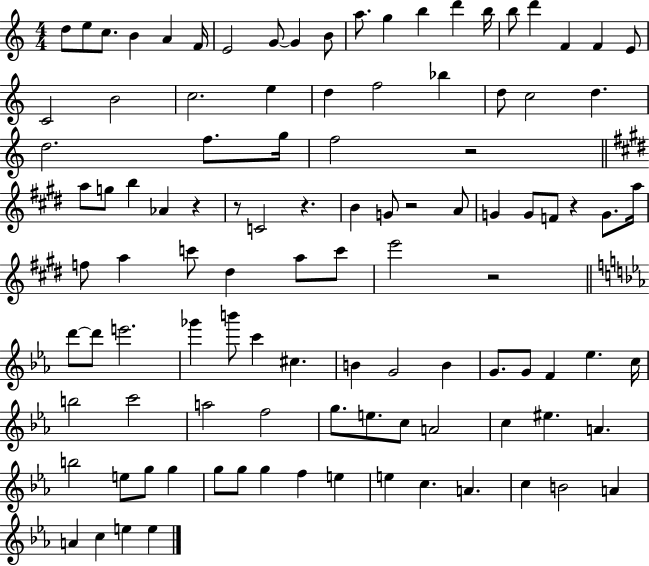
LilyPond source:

{
  \clef treble
  \numericTimeSignature
  \time 4/4
  \key c \major
  d''8 e''8 c''8. b'4 a'4 f'16 | e'2 g'8~ g'4 b'8 | a''8. g''4 b''4 d'''4 b''16 | b''8 d'''4 f'4 f'4 e'8 | \break c'2 b'2 | c''2. e''4 | d''4 f''2 bes''4 | d''8 c''2 d''4. | \break d''2. f''8. g''16 | f''2 r2 | \bar "||" \break \key e \major a''8 g''8 b''4 aes'4 r4 | r8 c'2 r4. | b'4 g'8 r2 a'8 | g'4 g'8 f'8 r4 g'8. a''16 | \break f''8 a''4 c'''8 dis''4 a''8 c'''8 | e'''2 r2 | \bar "||" \break \key ees \major d'''8~ d'''8 e'''2. | ges'''4 b'''8 c'''4 cis''4. | b'4 g'2 b'4 | g'8. g'8 f'4 ees''4. c''16 | \break b''2 c'''2 | a''2 f''2 | g''8. e''8. c''8 a'2 | c''4 eis''4. a'4. | \break b''2 e''8 g''8 g''4 | g''8 g''8 g''4 f''4 e''4 | e''4 c''4. a'4. | c''4 b'2 a'4 | \break a'4 c''4 e''4 e''4 | \bar "|."
}